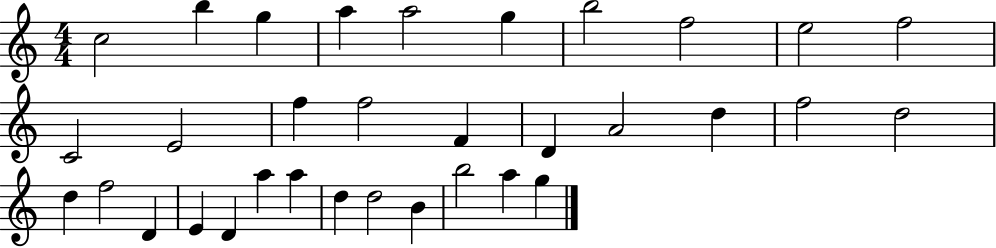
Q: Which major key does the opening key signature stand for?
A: C major